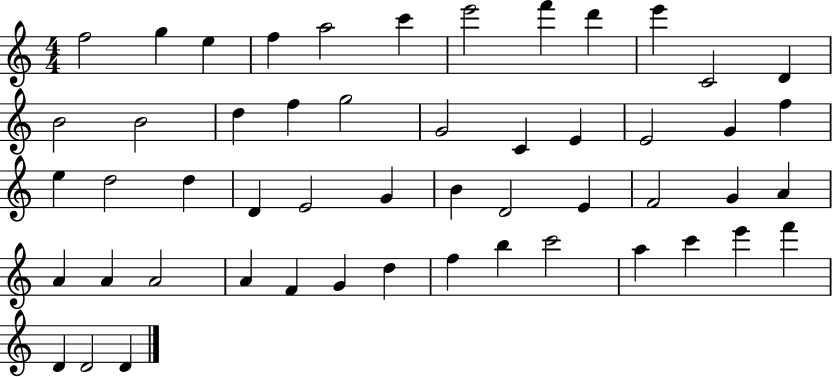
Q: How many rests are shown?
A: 0